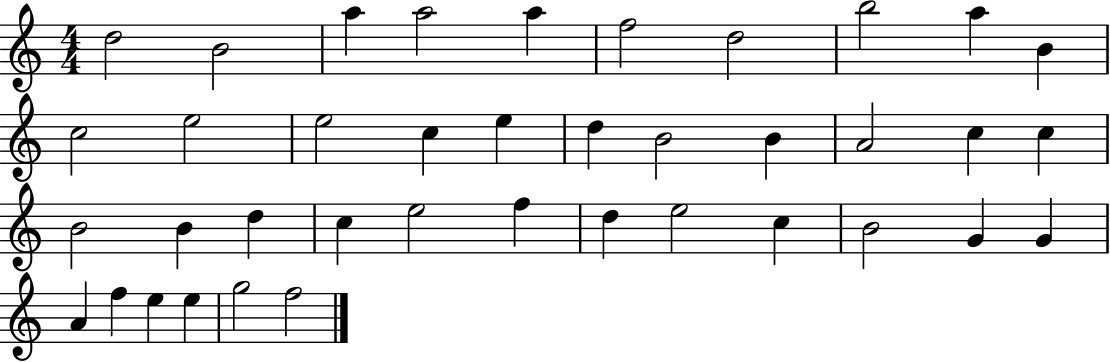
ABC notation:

X:1
T:
M:4/4
L:1/8
K:C
d4 B4 | a2 a4 a2 | f4 d4 | b4 a2 B2 |
c4 e4 | e4 c2 e2 | d2 B4 B2 | A4 c2 c2 |
B4 B2 d2 | c2 e4 f2 | d2 e4 c2 | B4 G2 G2 |
A2 f2 e2 e2 | g4 f4 |]